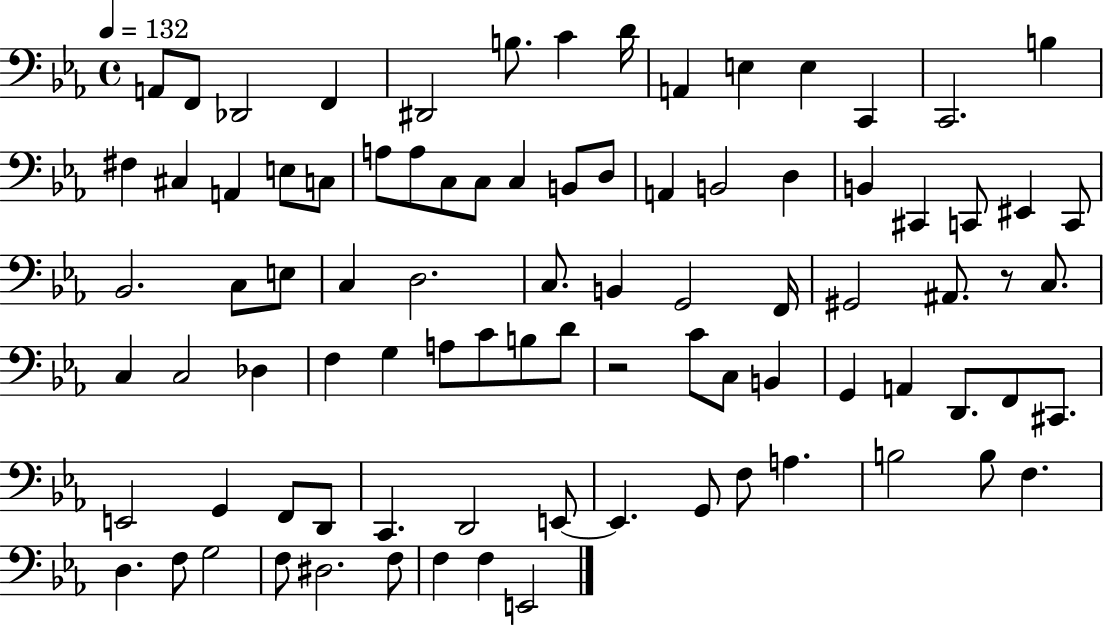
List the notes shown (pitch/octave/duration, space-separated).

A2/e F2/e Db2/h F2/q D#2/h B3/e. C4/q D4/s A2/q E3/q E3/q C2/q C2/h. B3/q F#3/q C#3/q A2/q E3/e C3/e A3/e A3/e C3/e C3/e C3/q B2/e D3/e A2/q B2/h D3/q B2/q C#2/q C2/e E#2/q C2/e Bb2/h. C3/e E3/e C3/q D3/h. C3/e. B2/q G2/h F2/s G#2/h A#2/e. R/e C3/e. C3/q C3/h Db3/q F3/q G3/q A3/e C4/e B3/e D4/e R/h C4/e C3/e B2/q G2/q A2/q D2/e. F2/e C#2/e. E2/h G2/q F2/e D2/e C2/q. D2/h E2/e E2/q. G2/e F3/e A3/q. B3/h B3/e F3/q. D3/q. F3/e G3/h F3/e D#3/h. F3/e F3/q F3/q E2/h